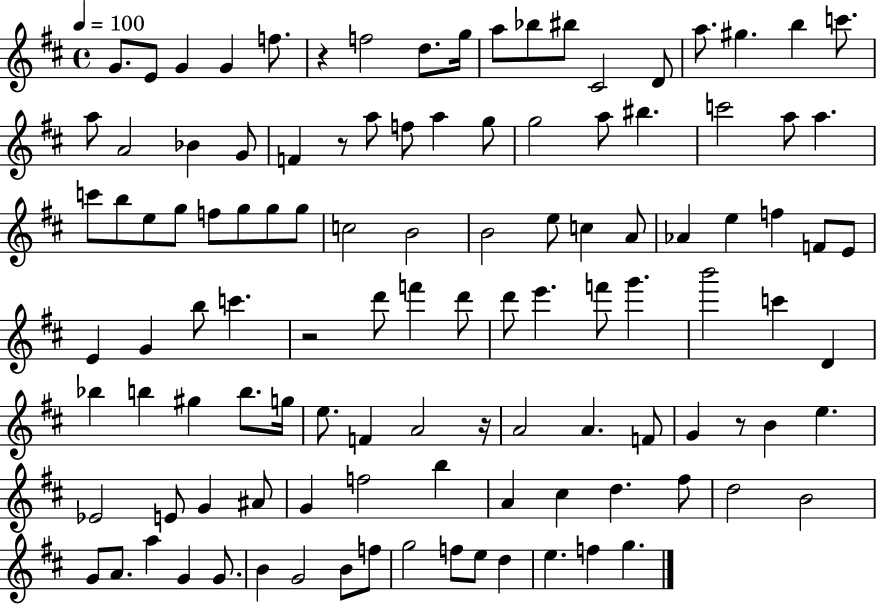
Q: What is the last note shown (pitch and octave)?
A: G5